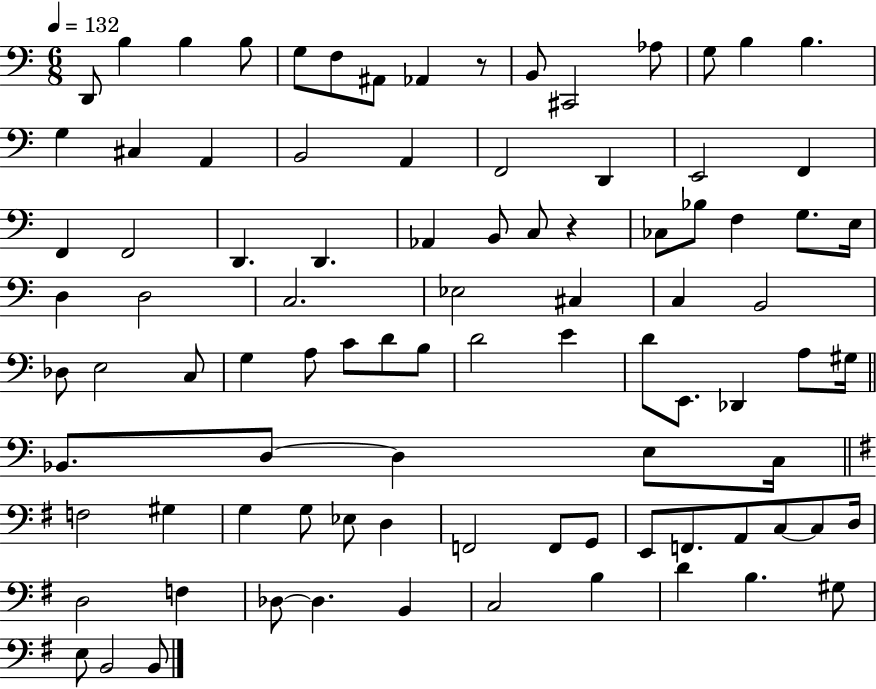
D2/e B3/q B3/q B3/e G3/e F3/e A#2/e Ab2/q R/e B2/e C#2/h Ab3/e G3/e B3/q B3/q. G3/q C#3/q A2/q B2/h A2/q F2/h D2/q E2/h F2/q F2/q F2/h D2/q. D2/q. Ab2/q B2/e C3/e R/q Cb3/e Bb3/e F3/q G3/e. E3/s D3/q D3/h C3/h. Eb3/h C#3/q C3/q B2/h Db3/e E3/h C3/e G3/q A3/e C4/e D4/e B3/e D4/h E4/q D4/e E2/e. Db2/q A3/e G#3/s Bb2/e. D3/e D3/q E3/e C3/s F3/h G#3/q G3/q G3/e Eb3/e D3/q F2/h F2/e G2/e E2/e F2/e. A2/e C3/e C3/e D3/s D3/h F3/q Db3/e Db3/q. B2/q C3/h B3/q D4/q B3/q. G#3/e E3/e B2/h B2/e